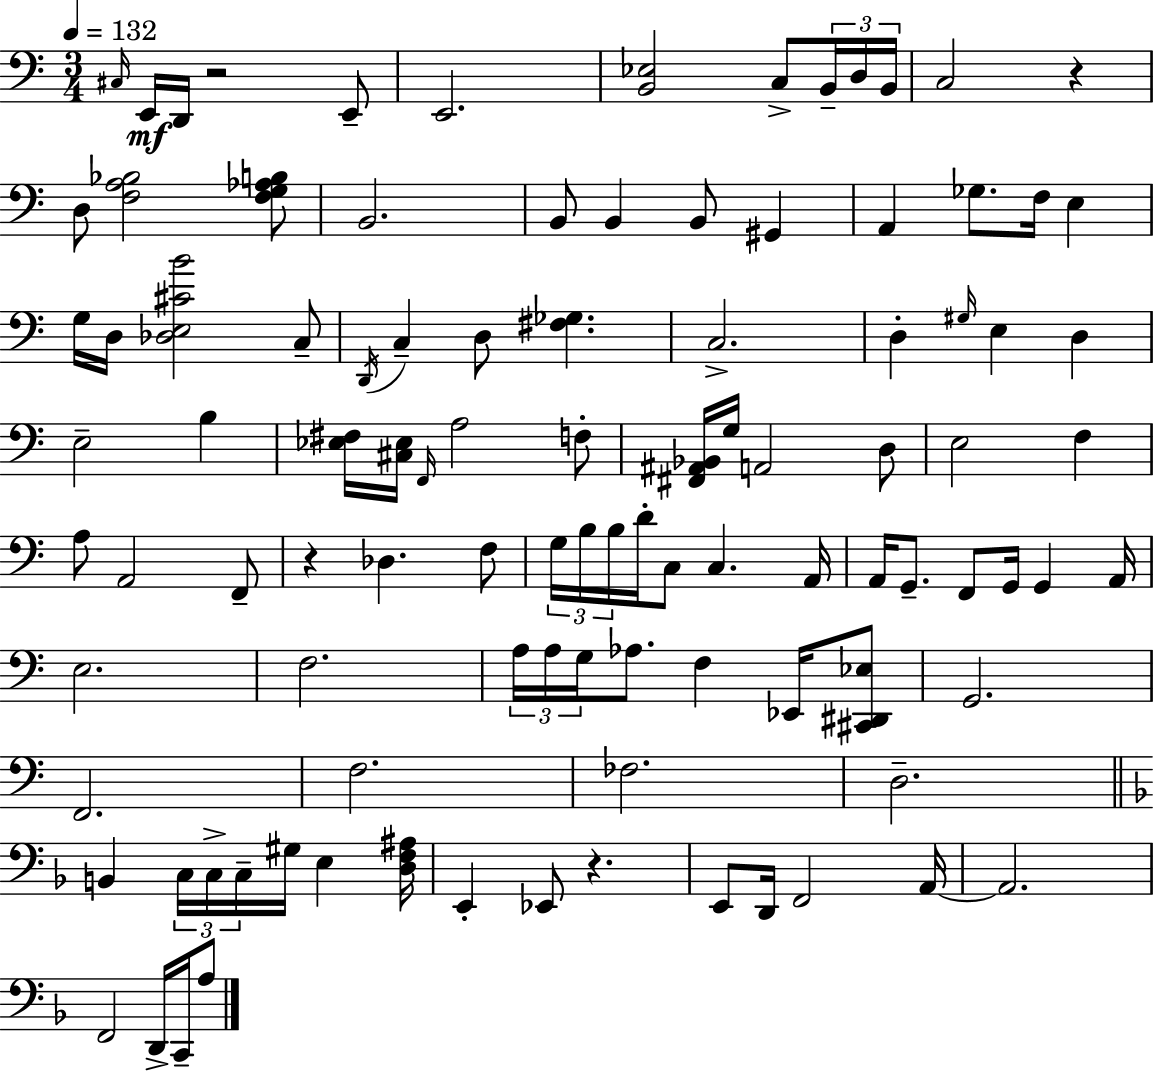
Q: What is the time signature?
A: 3/4